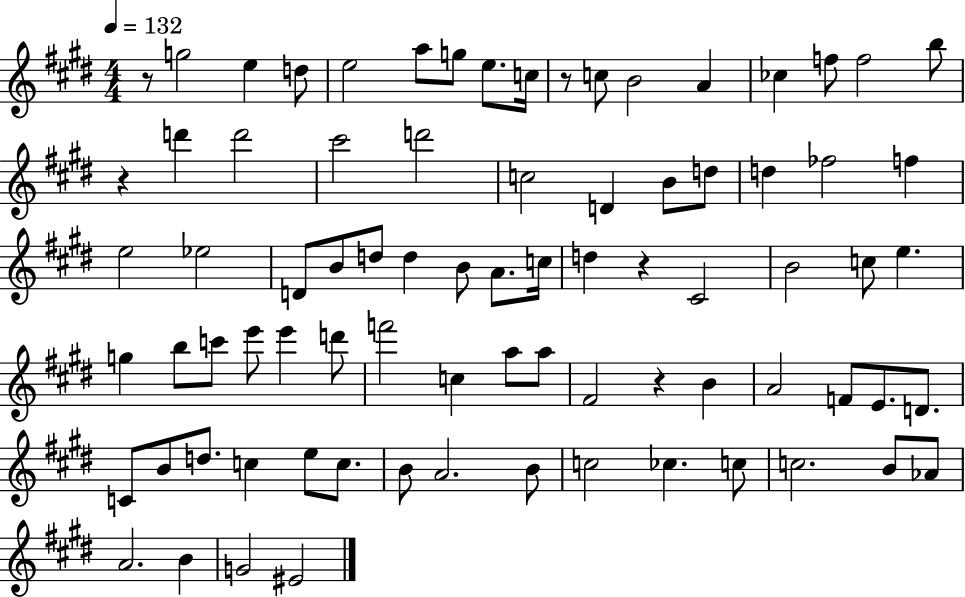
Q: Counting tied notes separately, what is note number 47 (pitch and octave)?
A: F6